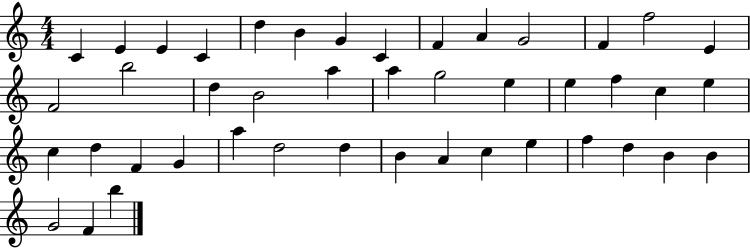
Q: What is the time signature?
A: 4/4